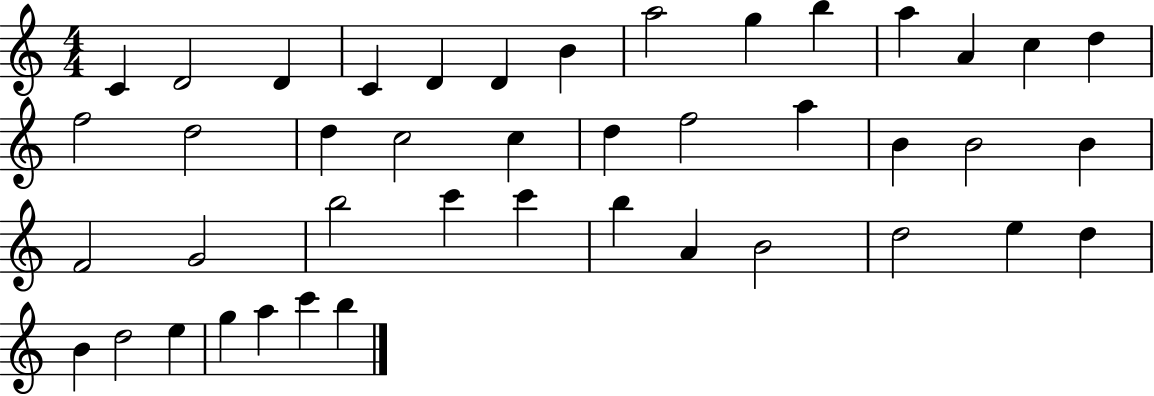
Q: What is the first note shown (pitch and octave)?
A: C4